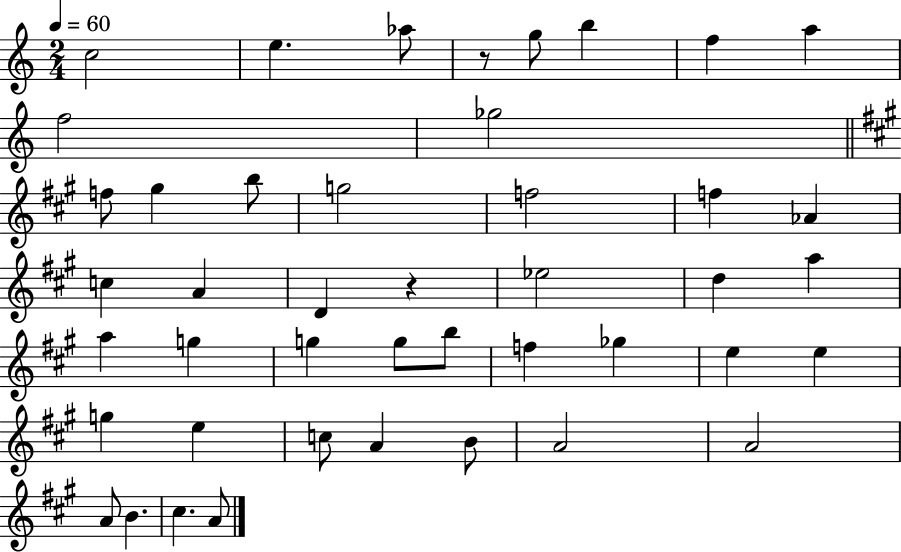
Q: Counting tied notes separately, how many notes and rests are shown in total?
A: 44